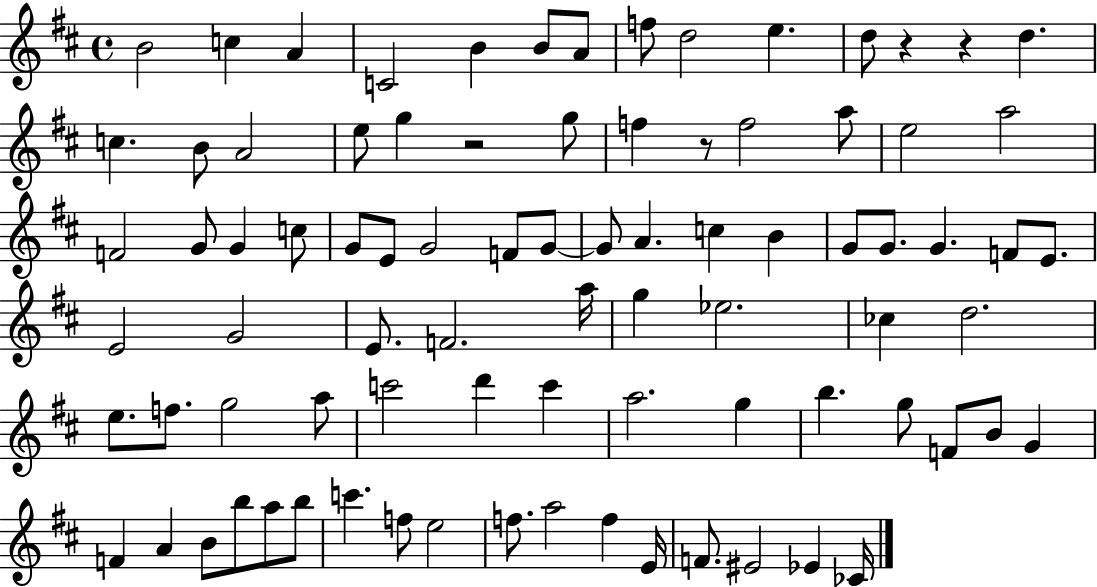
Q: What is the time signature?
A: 4/4